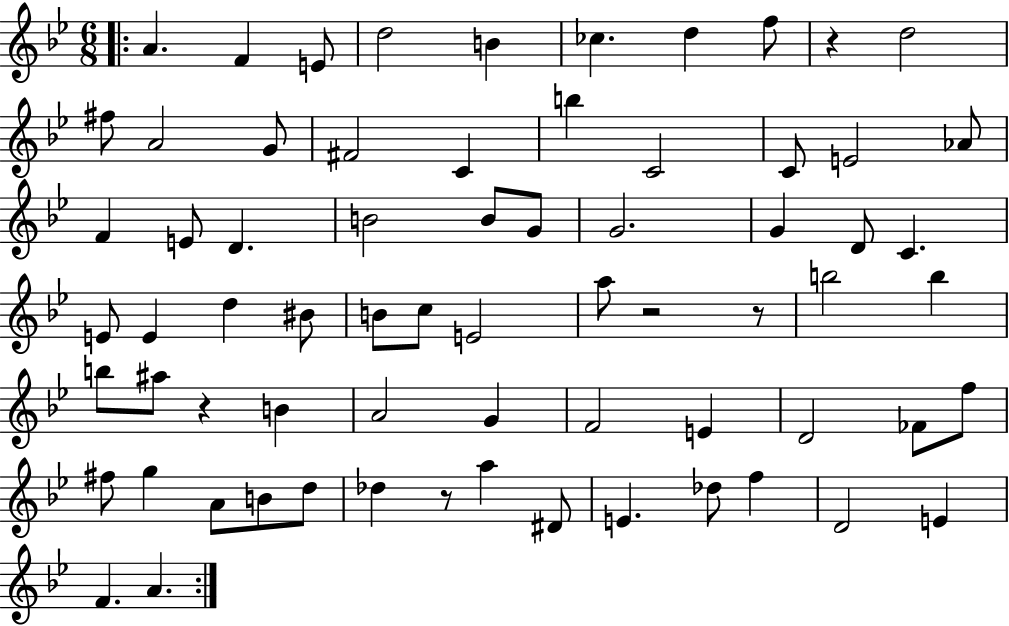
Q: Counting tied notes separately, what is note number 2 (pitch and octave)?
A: F4